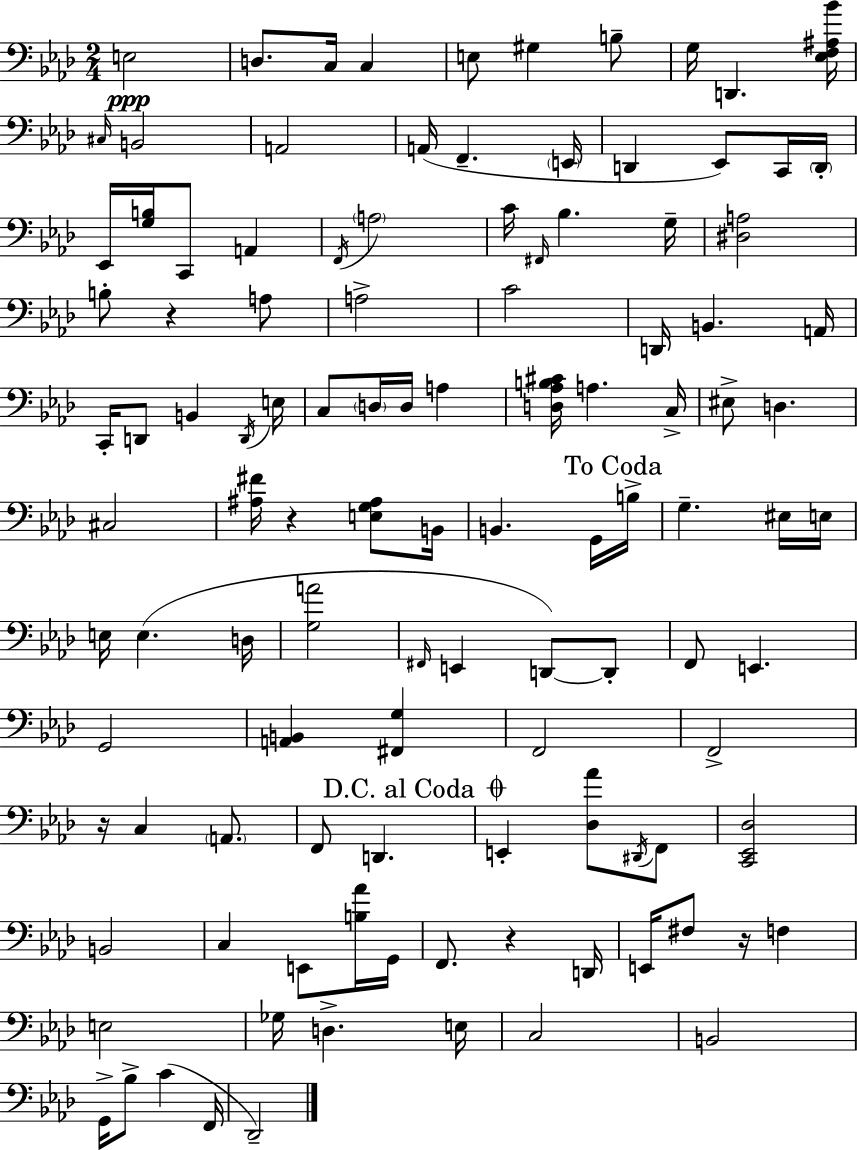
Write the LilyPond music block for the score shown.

{
  \clef bass
  \numericTimeSignature
  \time 2/4
  \key aes \major
  e2\ppp | d8. c16 c4 | e8 gis4 b8-- | g16 d,4. <ees f ais bes'>16 | \break \grace { cis16 } b,2 | a,2 | a,16( f,4.-- \parenthesize e,16 | d,4 ees,8) c,16 \parenthesize d,16-. | \break ees,16 <g b>16 c,8 a,4 | \acciaccatura { f,16 } \parenthesize a2 | c'16 \grace { fis,16 } bes4. g16-- | <dis a>2 | \break b8-. r4 a8 | a2-> | c'2 | d,16 b,4. a,16 | \break c,16-. d,8 b,4 \acciaccatura { d,16 } e16 | c8 \parenthesize d16 d16 a4 | <d aes b cis'>16 a4. c16-> | eis8-> d4. | \break cis2 | <ais fis'>16 r4 <e g ais>8 b,16 | b,4. g,16 b16-> | \once \override Score.RehearsalMark.break-visibility = #begin-of-line-invisible \once \override Score.RehearsalMark.self-alignment-X = #RIGHT \mark "To Coda" g4.-- eis16 e16 | \break e16 e4.( d16 | <g a'>2 | \grace { fis,16 } e,4 d,8~) d,8-. | f,8 e,4. | \break g,2 | <a, b,>4 <fis, g>4 | f,2 | f,2-> | \break r16 c4 \parenthesize a,8. | f,8 d,4. | \once \override Score.RehearsalMark.break-visibility = #begin-of-line-invisible \once \override Score.RehearsalMark.self-alignment-X = #RIGHT \mark "D.C. al Coda" <>^\markup { \musicglyph "scripts.coda" } e,4-. <des aes'>8 \acciaccatura { dis,16 } f,8 | <c, ees, des>2 | \break b,2 | c4 e,8 <b aes'>16 g,16 | f,8. r4 d,16 | e,16 fis8 r16 f4 | \break e2 | ges16 d4.-> e16 | c2 | b,2 | \break g,16-> bes8-> c'4( f,16 | des,2--) | \bar "|."
}